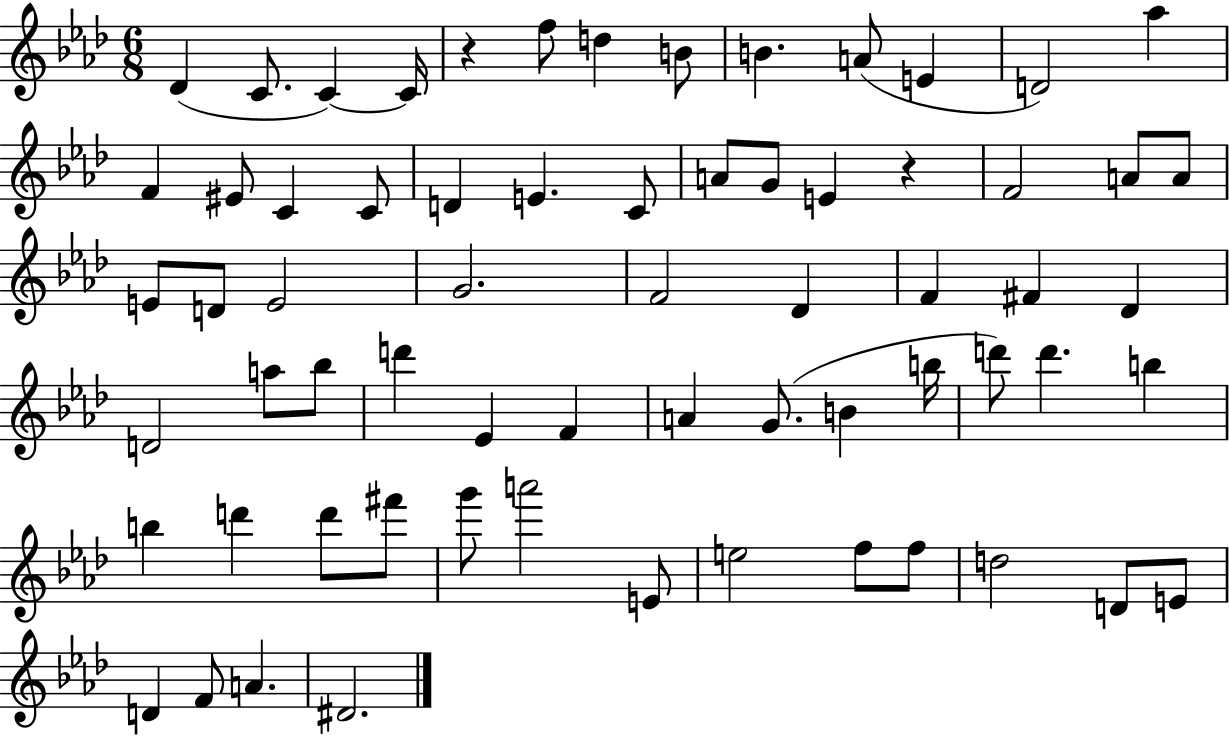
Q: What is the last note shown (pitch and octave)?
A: D#4